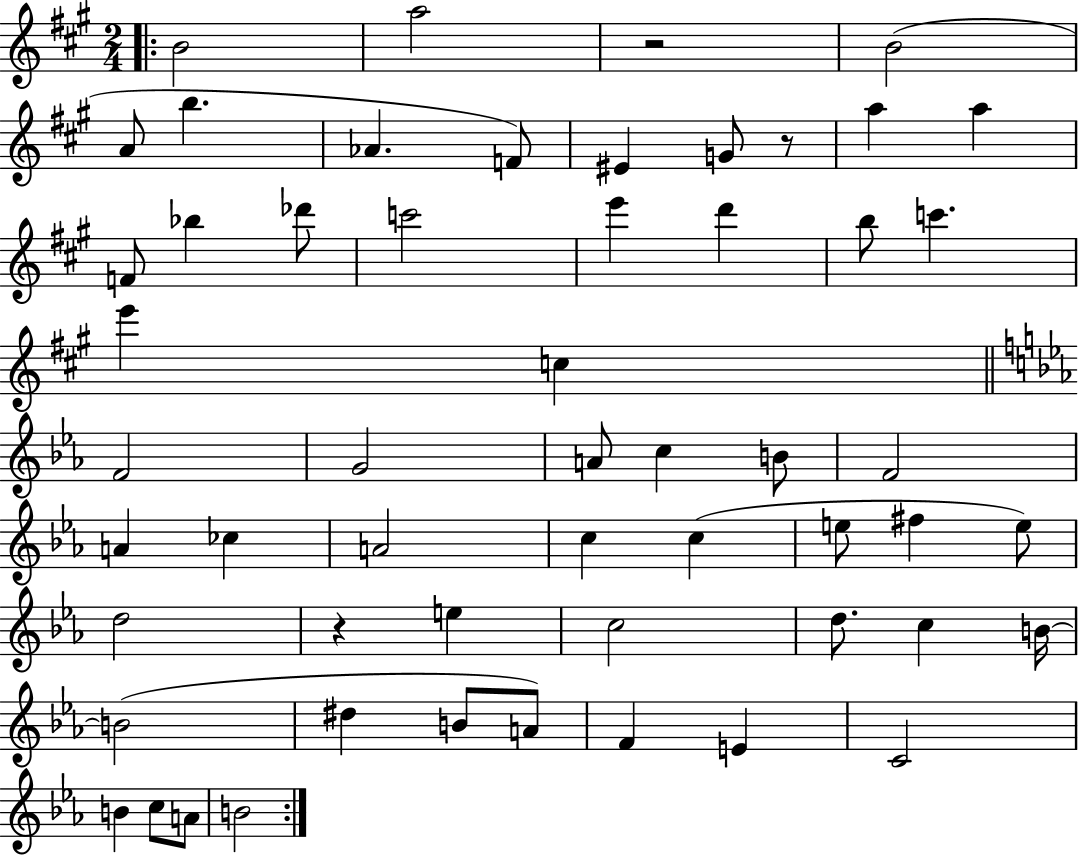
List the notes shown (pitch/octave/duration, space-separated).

B4/h A5/h R/h B4/h A4/e B5/q. Ab4/q. F4/e E#4/q G4/e R/e A5/q A5/q F4/e Bb5/q Db6/e C6/h E6/q D6/q B5/e C6/q. E6/q C5/q F4/h G4/h A4/e C5/q B4/e F4/h A4/q Cb5/q A4/h C5/q C5/q E5/e F#5/q E5/e D5/h R/q E5/q C5/h D5/e. C5/q B4/s B4/h D#5/q B4/e A4/e F4/q E4/q C4/h B4/q C5/e A4/e B4/h